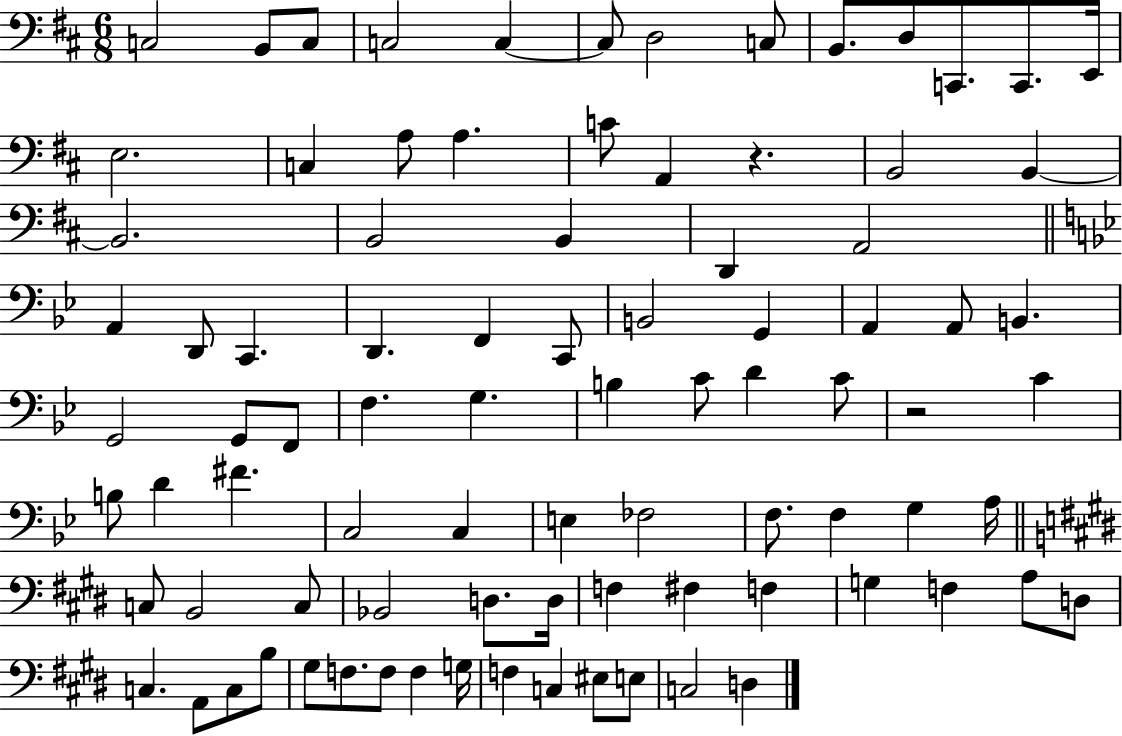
{
  \clef bass
  \numericTimeSignature
  \time 6/8
  \key d \major
  c2 b,8 c8 | c2 c4~ | c8 d2 c8 | b,8. d8 c,8. c,8. e,16 | \break e2. | c4 a8 a4. | c'8 a,4 r4. | b,2 b,4~ | \break b,2. | b,2 b,4 | d,4 a,2 | \bar "||" \break \key bes \major a,4 d,8 c,4. | d,4. f,4 c,8 | b,2 g,4 | a,4 a,8 b,4. | \break g,2 g,8 f,8 | f4. g4. | b4 c'8 d'4 c'8 | r2 c'4 | \break b8 d'4 fis'4. | c2 c4 | e4 fes2 | f8. f4 g4 a16 | \break \bar "||" \break \key e \major c8 b,2 c8 | bes,2 d8. d16 | f4 fis4 f4 | g4 f4 a8 d8 | \break c4. a,8 c8 b8 | gis8 f8. f8 f4 g16 | f4 c4 eis8 e8 | c2 d4 | \break \bar "|."
}